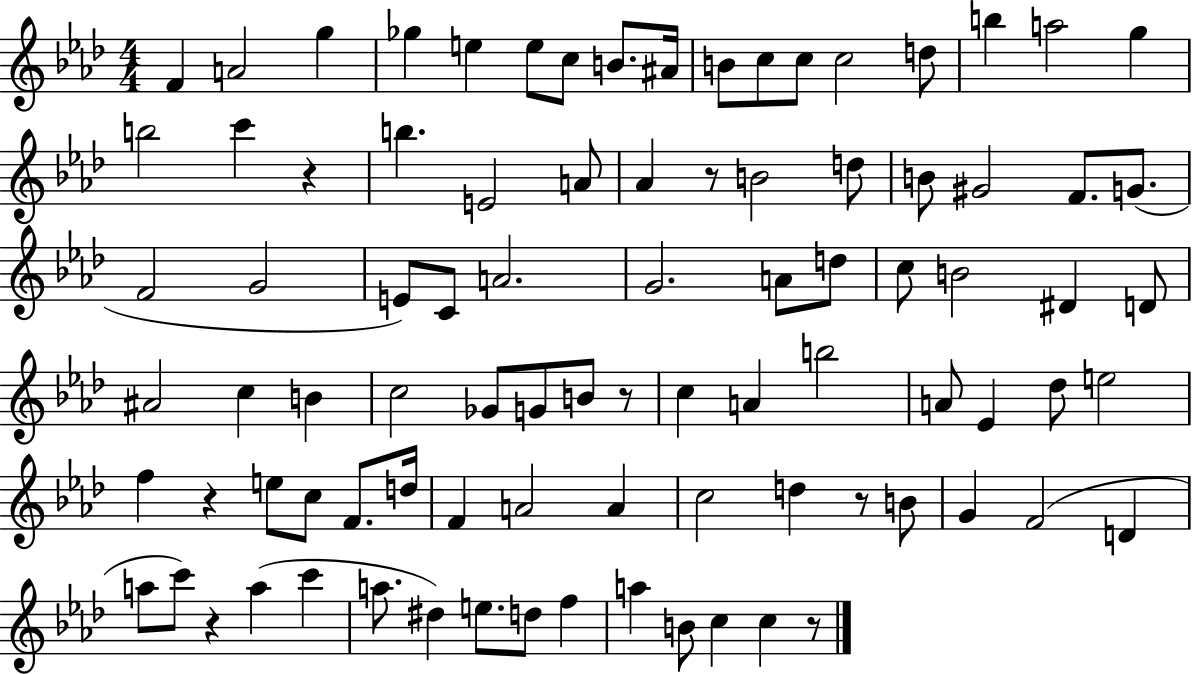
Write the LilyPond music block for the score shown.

{
  \clef treble
  \numericTimeSignature
  \time 4/4
  \key aes \major
  f'4 a'2 g''4 | ges''4 e''4 e''8 c''8 b'8. ais'16 | b'8 c''8 c''8 c''2 d''8 | b''4 a''2 g''4 | \break b''2 c'''4 r4 | b''4. e'2 a'8 | aes'4 r8 b'2 d''8 | b'8 gis'2 f'8. g'8.( | \break f'2 g'2 | e'8) c'8 a'2. | g'2. a'8 d''8 | c''8 b'2 dis'4 d'8 | \break ais'2 c''4 b'4 | c''2 ges'8 g'8 b'8 r8 | c''4 a'4 b''2 | a'8 ees'4 des''8 e''2 | \break f''4 r4 e''8 c''8 f'8. d''16 | f'4 a'2 a'4 | c''2 d''4 r8 b'8 | g'4 f'2( d'4 | \break a''8 c'''8) r4 a''4( c'''4 | a''8. dis''4) e''8. d''8 f''4 | a''4 b'8 c''4 c''4 r8 | \bar "|."
}